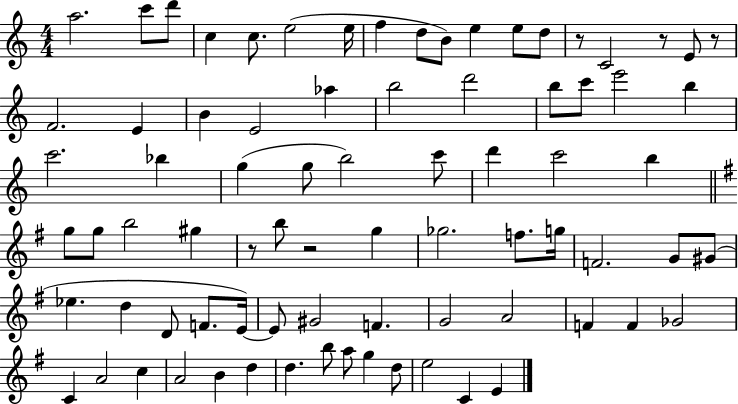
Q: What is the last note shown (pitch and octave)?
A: E4